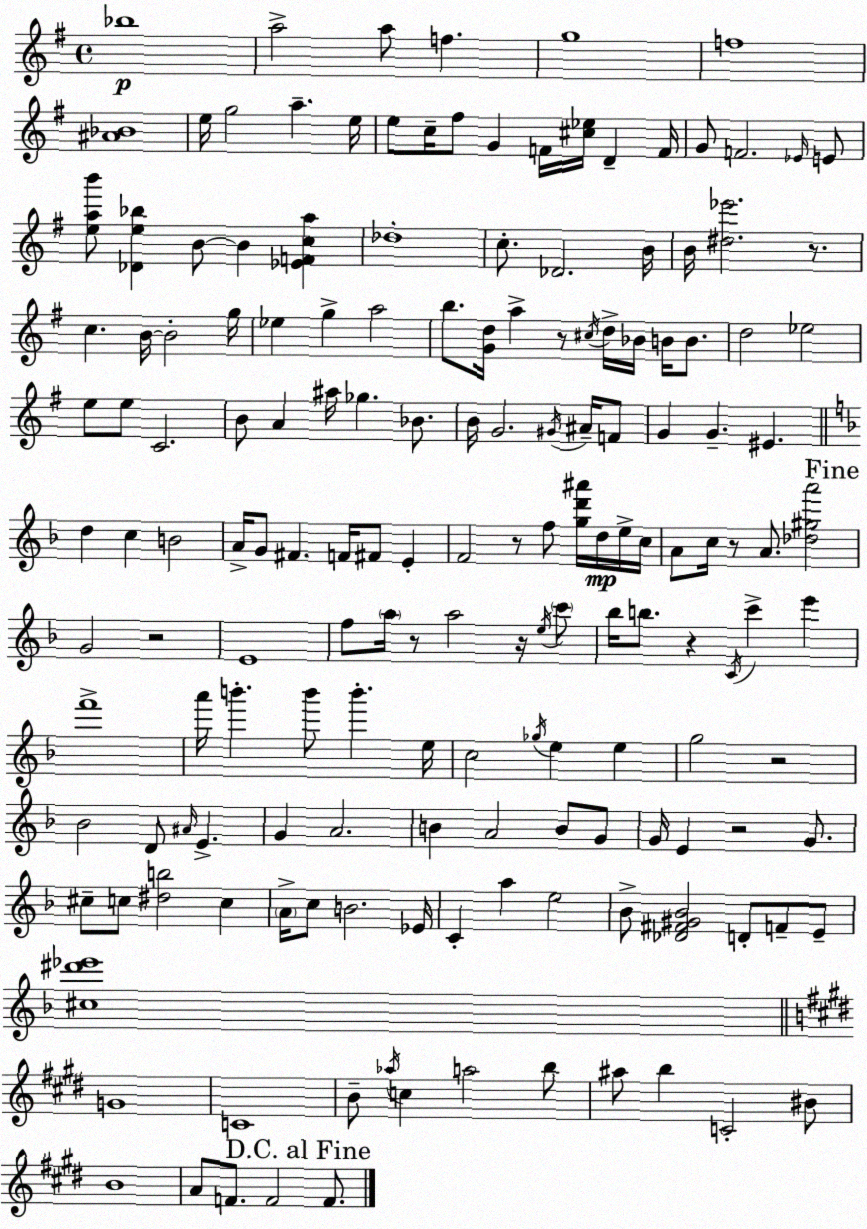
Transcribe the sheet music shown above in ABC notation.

X:1
T:
M:C
L:1/8
K:G
!p!_b8 | !accent!a4 a =f3 | g8 | =f8 |
[^A_B]8 | e/2 g4 !tenuto!a3 e/2 | e !tenuto!c/2 f G2 =F/2 [^c_e]/2 !tenuto!D2 =F/2 | G =F6 {_E/2} =E |
[eab'] [_De_b]2 =B- =B2 [_E=Fca]2 | ._d8 | .c3/2 _D6 B/2 | B/2 [^d_e']6 z3/2 |
c3 B/2- .B4 g/2 | _e2 !accent!g2 a4 | b3/2 [Gd]/2 !accent!a2 z {/^c/2} !accent!d/2 _B/2 =B/2 =B3/2 | d4 _e4 |
e e C6 | B A2 ^a/2 _g3 _B3/2 | B/2 G6 {/^G/2} !tenuto!^A/2 =F | G2 !tenuto!G3 ^E3 ||
K:Dm
d2 c2 =B4 | !accent!A/2 G ^F3 =F/2 ^F .E2 | F4 z f [gd'^a']/2 !mp!d/2 !accent!e/2 c/2 | A c/2 z A3/2 [_d^ga']4 "^Fine"|
G4 z4 | E8 | f a/2 z a4 z/2 {/e/2} c' | b/2 =b3/2 z2 {/C/2} !accent!c'2 e'2 |
!accent!f'8 | a'/2 .=b'3 =b' .=b'3 e/2 | c4 {/_g/2} e2 e2 | g4 z4 |
B4 D {^A/2} !accent!E3 | G2 A6 | =B2 A4 =B G | G/2 E2 z4 G3/2 |
!tenuto!^c =c [^d=b]4 =c2 | !accent!A/2 c =B6 _E/2 | .C2 a2 e4 | !accent!B [_D^F^GB]4 .=D !tenuto!=F !tenuto!E |
[^c^d'_e']8 ||
K:E
=G8 | =C8 | !tenuto!B {/_a/2} =c2 =a4 b | ^a b2 .=C4 ^B |
B8 | A =F3/2 =F4 =F3/2 "^D.C. al Fine"|]